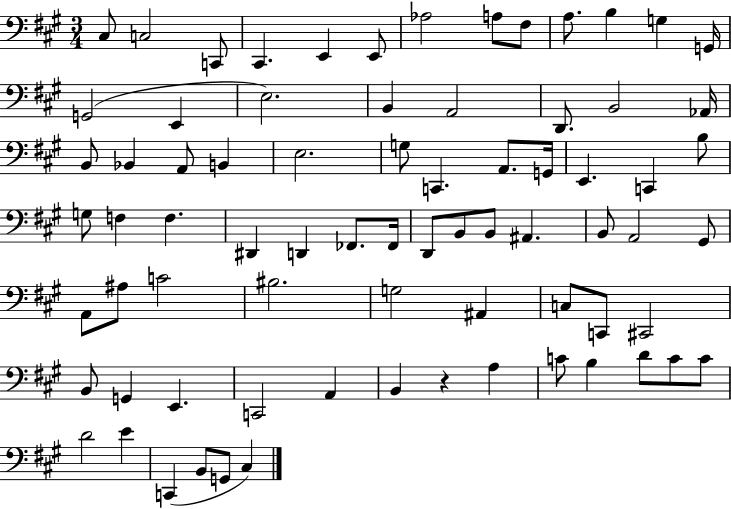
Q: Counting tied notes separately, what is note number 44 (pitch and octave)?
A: A#2